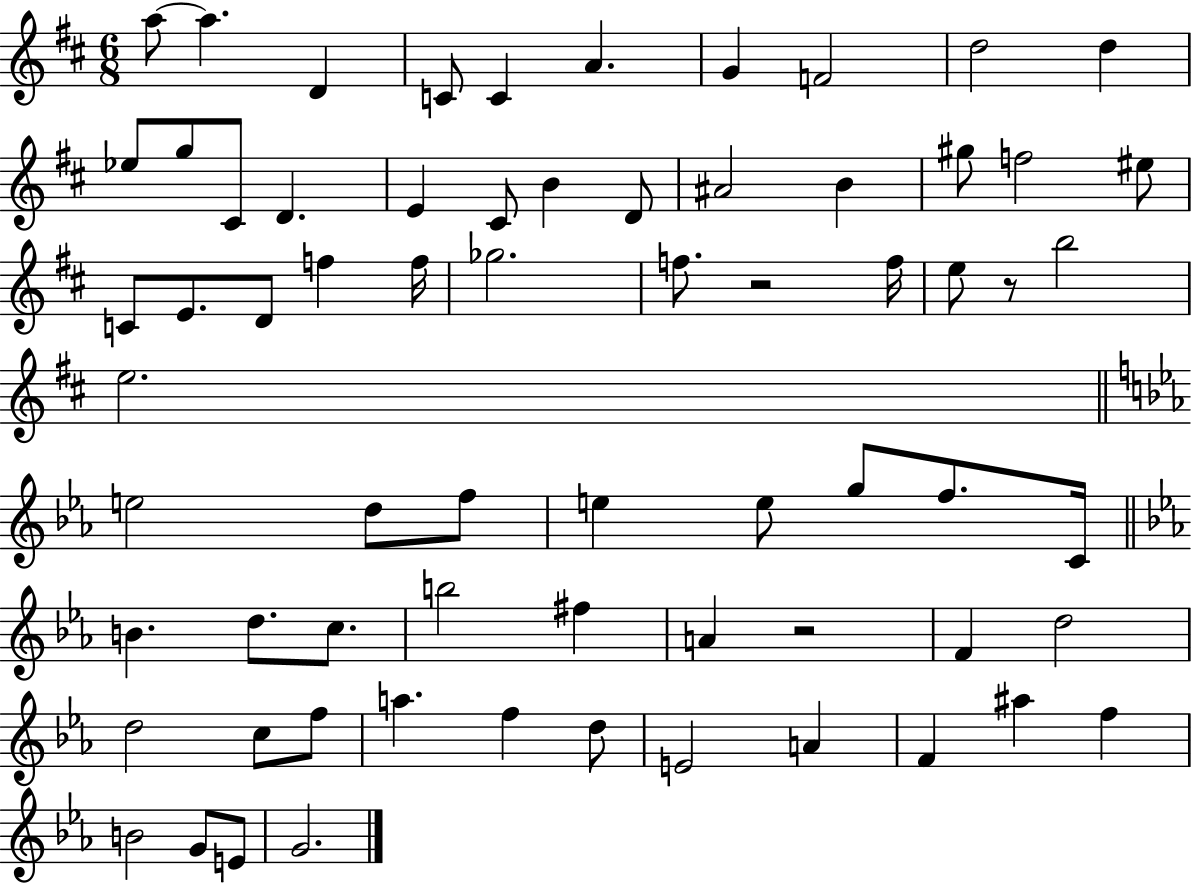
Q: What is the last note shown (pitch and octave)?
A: G4